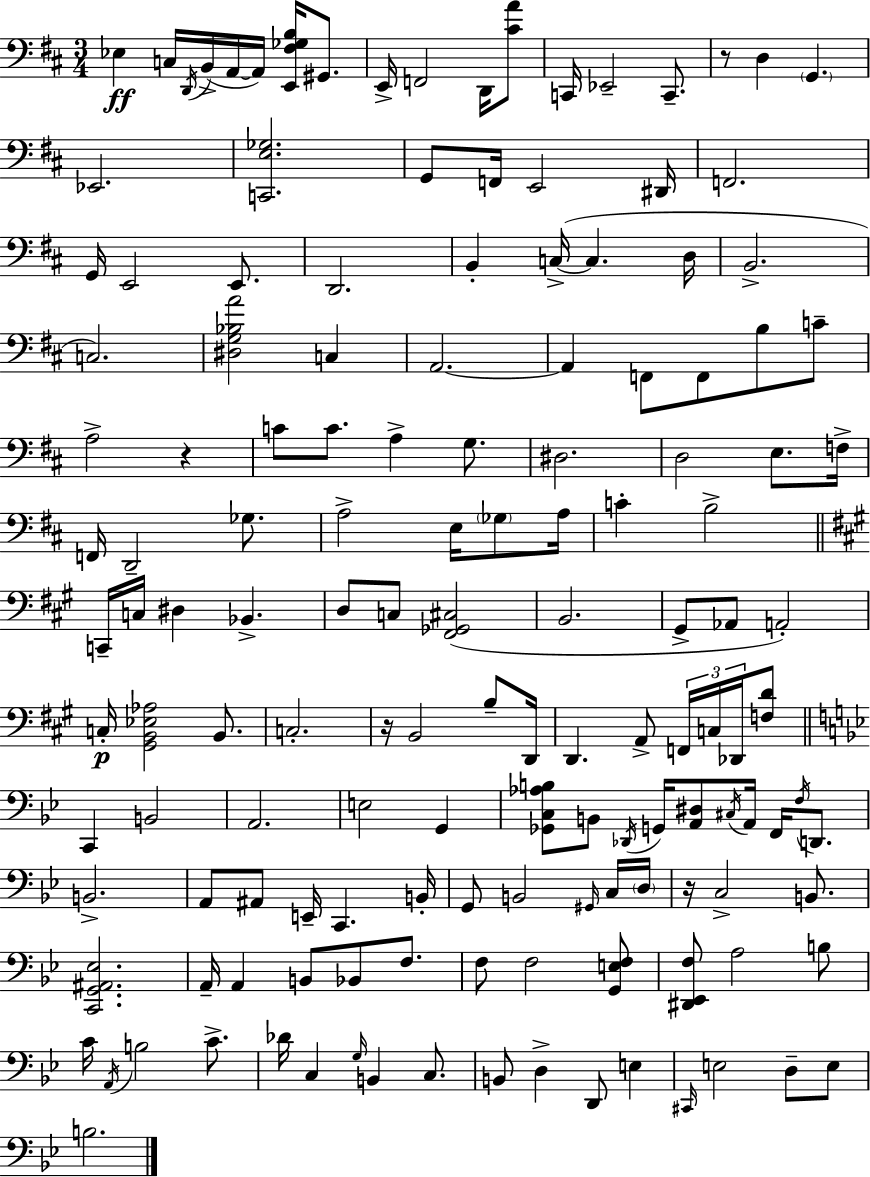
{
  \clef bass
  \numericTimeSignature
  \time 3/4
  \key d \major
  ees4\ff c16 \acciaccatura { d,16 } b,16->( a,16~ a,16) <e, fis ges b>16 gis,8. | e,16-> f,2 d,16 <cis' a'>8 | c,16 ees,2-- c,8.-- | r8 d4 \parenthesize g,4. | \break ees,2. | <c, e ges>2. | g,8 f,16 e,2 dis,16 | f,2. | \break g,16 e,2 e,8. | d,2. | b,4-. c16->~( c4. d16 | b,2.-> | \break c2.) | <dis g bes a'>2 c4 | a,2.~ | a,4 f,8 f,8 b8 c'8-- | \break a2-> r4 | c'8 c'8. a4-> g8. | dis2. | d2 e8. f16-> | \break f,16 d,2-- ges8. | a2-> e16 \parenthesize ges8 a16 | c'4-. b2-> | \bar "||" \break \key a \major c,16-- c16 dis4 bes,4.-> | d8 c8 <fis, ges, cis>2( | b,2. | gis,8-> aes,8 a,2-.) | \break c16-.\p <gis, b, ees aes>2 b,8. | c2.-. | r16 b,2 b8-- d,16 | d,4. a,8-> \tuplet 3/2 { f,16 c16 des,16 } <f d'>8 | \break \bar "||" \break \key bes \major c,4 b,2 | a,2. | e2 g,4 | <ges, c aes b>8 b,8 \acciaccatura { des,16 } g,16 <a, dis>8 \acciaccatura { cis16 } a,16 f,16 \acciaccatura { f16 } d,8. | \break b,2.-> | a,8 ais,8 e,16-- c,4. b,16-. | g,8 b,2 \grace { gis,16 } c16 \parenthesize d16 | r16 c2-> b,8. | \break <c, g, ais, ees>2. | a,16-- a,4 b,8 bes,8 f8. | f8 f2 <g, e f>8 | <dis, ees, f>8 a2 b8 | \break c'16 \acciaccatura { a,16 } b2 c'8.-> | des'16 c4 \grace { g16 } b,4 c8. | b,8 d4-> d,8 e4 | \grace { cis,16 } e2 d8-- e8 | \break b2. | \bar "|."
}